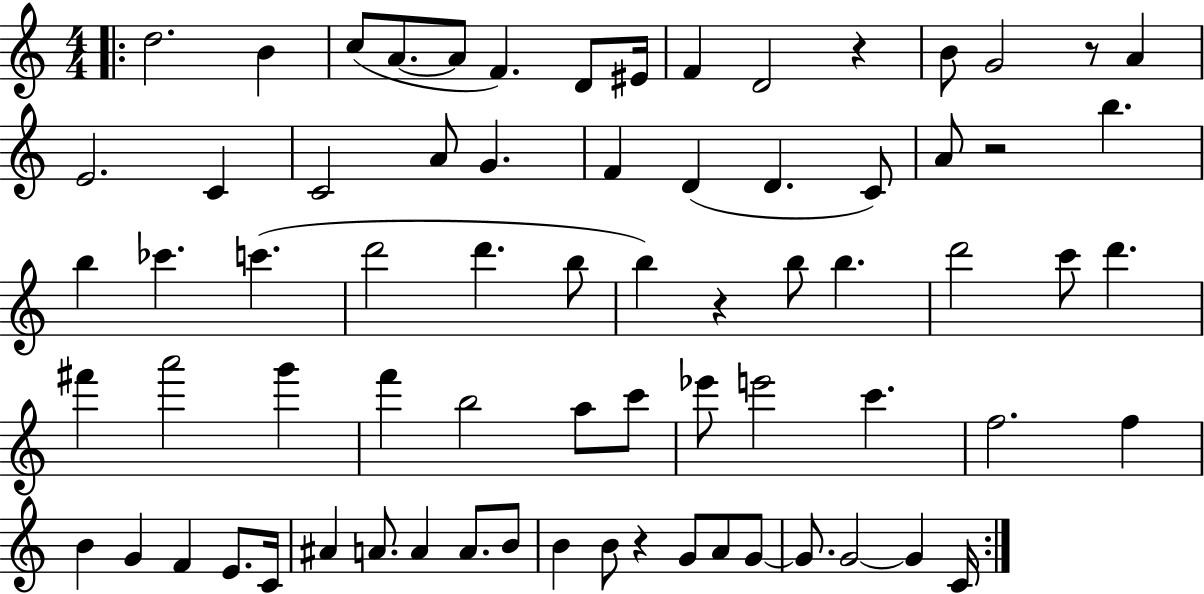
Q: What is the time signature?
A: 4/4